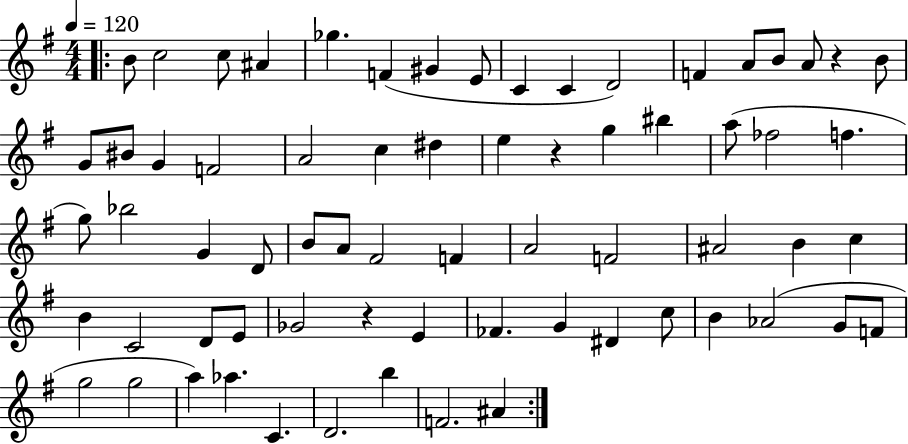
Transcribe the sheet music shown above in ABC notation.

X:1
T:
M:4/4
L:1/8
Q:1/4=120
K:G
|: B c4 c ^A2 | _g3 (=F2 ^G2 E | C2 C2 D4) | =F2 A B A z2 B |
G ^B G2 =F4 | A4 c2 ^d2 | e2 z2 g2 ^b2 | (a _f4 =f3 |
g) _b4 G2 D | B A F4 =F2 | A4 =F4 | ^A4 B2 c2 |
B2 C4 D E | _G4 z2 E2 | _F3 G2 ^D2 c | B2 (_A4 G =F |
g4 g4 | a2) _a3 C3 | D6 b2 | =F6 ^A2 :|